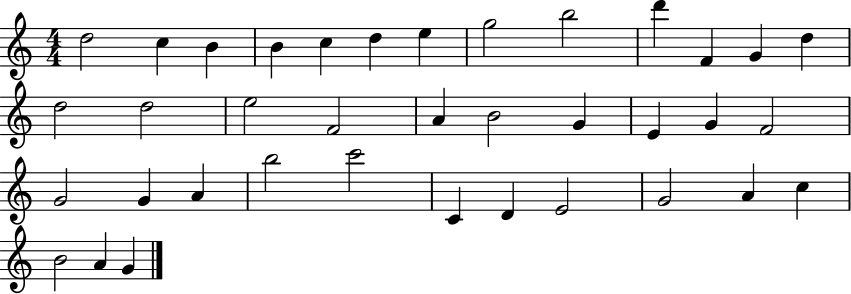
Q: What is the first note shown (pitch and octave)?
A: D5